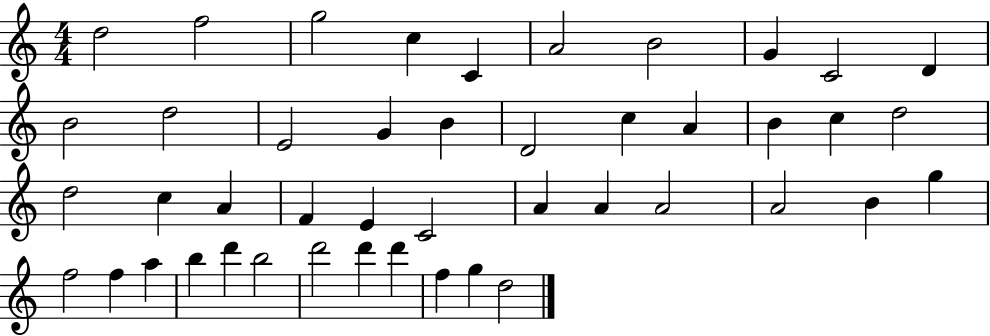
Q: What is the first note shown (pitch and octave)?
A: D5